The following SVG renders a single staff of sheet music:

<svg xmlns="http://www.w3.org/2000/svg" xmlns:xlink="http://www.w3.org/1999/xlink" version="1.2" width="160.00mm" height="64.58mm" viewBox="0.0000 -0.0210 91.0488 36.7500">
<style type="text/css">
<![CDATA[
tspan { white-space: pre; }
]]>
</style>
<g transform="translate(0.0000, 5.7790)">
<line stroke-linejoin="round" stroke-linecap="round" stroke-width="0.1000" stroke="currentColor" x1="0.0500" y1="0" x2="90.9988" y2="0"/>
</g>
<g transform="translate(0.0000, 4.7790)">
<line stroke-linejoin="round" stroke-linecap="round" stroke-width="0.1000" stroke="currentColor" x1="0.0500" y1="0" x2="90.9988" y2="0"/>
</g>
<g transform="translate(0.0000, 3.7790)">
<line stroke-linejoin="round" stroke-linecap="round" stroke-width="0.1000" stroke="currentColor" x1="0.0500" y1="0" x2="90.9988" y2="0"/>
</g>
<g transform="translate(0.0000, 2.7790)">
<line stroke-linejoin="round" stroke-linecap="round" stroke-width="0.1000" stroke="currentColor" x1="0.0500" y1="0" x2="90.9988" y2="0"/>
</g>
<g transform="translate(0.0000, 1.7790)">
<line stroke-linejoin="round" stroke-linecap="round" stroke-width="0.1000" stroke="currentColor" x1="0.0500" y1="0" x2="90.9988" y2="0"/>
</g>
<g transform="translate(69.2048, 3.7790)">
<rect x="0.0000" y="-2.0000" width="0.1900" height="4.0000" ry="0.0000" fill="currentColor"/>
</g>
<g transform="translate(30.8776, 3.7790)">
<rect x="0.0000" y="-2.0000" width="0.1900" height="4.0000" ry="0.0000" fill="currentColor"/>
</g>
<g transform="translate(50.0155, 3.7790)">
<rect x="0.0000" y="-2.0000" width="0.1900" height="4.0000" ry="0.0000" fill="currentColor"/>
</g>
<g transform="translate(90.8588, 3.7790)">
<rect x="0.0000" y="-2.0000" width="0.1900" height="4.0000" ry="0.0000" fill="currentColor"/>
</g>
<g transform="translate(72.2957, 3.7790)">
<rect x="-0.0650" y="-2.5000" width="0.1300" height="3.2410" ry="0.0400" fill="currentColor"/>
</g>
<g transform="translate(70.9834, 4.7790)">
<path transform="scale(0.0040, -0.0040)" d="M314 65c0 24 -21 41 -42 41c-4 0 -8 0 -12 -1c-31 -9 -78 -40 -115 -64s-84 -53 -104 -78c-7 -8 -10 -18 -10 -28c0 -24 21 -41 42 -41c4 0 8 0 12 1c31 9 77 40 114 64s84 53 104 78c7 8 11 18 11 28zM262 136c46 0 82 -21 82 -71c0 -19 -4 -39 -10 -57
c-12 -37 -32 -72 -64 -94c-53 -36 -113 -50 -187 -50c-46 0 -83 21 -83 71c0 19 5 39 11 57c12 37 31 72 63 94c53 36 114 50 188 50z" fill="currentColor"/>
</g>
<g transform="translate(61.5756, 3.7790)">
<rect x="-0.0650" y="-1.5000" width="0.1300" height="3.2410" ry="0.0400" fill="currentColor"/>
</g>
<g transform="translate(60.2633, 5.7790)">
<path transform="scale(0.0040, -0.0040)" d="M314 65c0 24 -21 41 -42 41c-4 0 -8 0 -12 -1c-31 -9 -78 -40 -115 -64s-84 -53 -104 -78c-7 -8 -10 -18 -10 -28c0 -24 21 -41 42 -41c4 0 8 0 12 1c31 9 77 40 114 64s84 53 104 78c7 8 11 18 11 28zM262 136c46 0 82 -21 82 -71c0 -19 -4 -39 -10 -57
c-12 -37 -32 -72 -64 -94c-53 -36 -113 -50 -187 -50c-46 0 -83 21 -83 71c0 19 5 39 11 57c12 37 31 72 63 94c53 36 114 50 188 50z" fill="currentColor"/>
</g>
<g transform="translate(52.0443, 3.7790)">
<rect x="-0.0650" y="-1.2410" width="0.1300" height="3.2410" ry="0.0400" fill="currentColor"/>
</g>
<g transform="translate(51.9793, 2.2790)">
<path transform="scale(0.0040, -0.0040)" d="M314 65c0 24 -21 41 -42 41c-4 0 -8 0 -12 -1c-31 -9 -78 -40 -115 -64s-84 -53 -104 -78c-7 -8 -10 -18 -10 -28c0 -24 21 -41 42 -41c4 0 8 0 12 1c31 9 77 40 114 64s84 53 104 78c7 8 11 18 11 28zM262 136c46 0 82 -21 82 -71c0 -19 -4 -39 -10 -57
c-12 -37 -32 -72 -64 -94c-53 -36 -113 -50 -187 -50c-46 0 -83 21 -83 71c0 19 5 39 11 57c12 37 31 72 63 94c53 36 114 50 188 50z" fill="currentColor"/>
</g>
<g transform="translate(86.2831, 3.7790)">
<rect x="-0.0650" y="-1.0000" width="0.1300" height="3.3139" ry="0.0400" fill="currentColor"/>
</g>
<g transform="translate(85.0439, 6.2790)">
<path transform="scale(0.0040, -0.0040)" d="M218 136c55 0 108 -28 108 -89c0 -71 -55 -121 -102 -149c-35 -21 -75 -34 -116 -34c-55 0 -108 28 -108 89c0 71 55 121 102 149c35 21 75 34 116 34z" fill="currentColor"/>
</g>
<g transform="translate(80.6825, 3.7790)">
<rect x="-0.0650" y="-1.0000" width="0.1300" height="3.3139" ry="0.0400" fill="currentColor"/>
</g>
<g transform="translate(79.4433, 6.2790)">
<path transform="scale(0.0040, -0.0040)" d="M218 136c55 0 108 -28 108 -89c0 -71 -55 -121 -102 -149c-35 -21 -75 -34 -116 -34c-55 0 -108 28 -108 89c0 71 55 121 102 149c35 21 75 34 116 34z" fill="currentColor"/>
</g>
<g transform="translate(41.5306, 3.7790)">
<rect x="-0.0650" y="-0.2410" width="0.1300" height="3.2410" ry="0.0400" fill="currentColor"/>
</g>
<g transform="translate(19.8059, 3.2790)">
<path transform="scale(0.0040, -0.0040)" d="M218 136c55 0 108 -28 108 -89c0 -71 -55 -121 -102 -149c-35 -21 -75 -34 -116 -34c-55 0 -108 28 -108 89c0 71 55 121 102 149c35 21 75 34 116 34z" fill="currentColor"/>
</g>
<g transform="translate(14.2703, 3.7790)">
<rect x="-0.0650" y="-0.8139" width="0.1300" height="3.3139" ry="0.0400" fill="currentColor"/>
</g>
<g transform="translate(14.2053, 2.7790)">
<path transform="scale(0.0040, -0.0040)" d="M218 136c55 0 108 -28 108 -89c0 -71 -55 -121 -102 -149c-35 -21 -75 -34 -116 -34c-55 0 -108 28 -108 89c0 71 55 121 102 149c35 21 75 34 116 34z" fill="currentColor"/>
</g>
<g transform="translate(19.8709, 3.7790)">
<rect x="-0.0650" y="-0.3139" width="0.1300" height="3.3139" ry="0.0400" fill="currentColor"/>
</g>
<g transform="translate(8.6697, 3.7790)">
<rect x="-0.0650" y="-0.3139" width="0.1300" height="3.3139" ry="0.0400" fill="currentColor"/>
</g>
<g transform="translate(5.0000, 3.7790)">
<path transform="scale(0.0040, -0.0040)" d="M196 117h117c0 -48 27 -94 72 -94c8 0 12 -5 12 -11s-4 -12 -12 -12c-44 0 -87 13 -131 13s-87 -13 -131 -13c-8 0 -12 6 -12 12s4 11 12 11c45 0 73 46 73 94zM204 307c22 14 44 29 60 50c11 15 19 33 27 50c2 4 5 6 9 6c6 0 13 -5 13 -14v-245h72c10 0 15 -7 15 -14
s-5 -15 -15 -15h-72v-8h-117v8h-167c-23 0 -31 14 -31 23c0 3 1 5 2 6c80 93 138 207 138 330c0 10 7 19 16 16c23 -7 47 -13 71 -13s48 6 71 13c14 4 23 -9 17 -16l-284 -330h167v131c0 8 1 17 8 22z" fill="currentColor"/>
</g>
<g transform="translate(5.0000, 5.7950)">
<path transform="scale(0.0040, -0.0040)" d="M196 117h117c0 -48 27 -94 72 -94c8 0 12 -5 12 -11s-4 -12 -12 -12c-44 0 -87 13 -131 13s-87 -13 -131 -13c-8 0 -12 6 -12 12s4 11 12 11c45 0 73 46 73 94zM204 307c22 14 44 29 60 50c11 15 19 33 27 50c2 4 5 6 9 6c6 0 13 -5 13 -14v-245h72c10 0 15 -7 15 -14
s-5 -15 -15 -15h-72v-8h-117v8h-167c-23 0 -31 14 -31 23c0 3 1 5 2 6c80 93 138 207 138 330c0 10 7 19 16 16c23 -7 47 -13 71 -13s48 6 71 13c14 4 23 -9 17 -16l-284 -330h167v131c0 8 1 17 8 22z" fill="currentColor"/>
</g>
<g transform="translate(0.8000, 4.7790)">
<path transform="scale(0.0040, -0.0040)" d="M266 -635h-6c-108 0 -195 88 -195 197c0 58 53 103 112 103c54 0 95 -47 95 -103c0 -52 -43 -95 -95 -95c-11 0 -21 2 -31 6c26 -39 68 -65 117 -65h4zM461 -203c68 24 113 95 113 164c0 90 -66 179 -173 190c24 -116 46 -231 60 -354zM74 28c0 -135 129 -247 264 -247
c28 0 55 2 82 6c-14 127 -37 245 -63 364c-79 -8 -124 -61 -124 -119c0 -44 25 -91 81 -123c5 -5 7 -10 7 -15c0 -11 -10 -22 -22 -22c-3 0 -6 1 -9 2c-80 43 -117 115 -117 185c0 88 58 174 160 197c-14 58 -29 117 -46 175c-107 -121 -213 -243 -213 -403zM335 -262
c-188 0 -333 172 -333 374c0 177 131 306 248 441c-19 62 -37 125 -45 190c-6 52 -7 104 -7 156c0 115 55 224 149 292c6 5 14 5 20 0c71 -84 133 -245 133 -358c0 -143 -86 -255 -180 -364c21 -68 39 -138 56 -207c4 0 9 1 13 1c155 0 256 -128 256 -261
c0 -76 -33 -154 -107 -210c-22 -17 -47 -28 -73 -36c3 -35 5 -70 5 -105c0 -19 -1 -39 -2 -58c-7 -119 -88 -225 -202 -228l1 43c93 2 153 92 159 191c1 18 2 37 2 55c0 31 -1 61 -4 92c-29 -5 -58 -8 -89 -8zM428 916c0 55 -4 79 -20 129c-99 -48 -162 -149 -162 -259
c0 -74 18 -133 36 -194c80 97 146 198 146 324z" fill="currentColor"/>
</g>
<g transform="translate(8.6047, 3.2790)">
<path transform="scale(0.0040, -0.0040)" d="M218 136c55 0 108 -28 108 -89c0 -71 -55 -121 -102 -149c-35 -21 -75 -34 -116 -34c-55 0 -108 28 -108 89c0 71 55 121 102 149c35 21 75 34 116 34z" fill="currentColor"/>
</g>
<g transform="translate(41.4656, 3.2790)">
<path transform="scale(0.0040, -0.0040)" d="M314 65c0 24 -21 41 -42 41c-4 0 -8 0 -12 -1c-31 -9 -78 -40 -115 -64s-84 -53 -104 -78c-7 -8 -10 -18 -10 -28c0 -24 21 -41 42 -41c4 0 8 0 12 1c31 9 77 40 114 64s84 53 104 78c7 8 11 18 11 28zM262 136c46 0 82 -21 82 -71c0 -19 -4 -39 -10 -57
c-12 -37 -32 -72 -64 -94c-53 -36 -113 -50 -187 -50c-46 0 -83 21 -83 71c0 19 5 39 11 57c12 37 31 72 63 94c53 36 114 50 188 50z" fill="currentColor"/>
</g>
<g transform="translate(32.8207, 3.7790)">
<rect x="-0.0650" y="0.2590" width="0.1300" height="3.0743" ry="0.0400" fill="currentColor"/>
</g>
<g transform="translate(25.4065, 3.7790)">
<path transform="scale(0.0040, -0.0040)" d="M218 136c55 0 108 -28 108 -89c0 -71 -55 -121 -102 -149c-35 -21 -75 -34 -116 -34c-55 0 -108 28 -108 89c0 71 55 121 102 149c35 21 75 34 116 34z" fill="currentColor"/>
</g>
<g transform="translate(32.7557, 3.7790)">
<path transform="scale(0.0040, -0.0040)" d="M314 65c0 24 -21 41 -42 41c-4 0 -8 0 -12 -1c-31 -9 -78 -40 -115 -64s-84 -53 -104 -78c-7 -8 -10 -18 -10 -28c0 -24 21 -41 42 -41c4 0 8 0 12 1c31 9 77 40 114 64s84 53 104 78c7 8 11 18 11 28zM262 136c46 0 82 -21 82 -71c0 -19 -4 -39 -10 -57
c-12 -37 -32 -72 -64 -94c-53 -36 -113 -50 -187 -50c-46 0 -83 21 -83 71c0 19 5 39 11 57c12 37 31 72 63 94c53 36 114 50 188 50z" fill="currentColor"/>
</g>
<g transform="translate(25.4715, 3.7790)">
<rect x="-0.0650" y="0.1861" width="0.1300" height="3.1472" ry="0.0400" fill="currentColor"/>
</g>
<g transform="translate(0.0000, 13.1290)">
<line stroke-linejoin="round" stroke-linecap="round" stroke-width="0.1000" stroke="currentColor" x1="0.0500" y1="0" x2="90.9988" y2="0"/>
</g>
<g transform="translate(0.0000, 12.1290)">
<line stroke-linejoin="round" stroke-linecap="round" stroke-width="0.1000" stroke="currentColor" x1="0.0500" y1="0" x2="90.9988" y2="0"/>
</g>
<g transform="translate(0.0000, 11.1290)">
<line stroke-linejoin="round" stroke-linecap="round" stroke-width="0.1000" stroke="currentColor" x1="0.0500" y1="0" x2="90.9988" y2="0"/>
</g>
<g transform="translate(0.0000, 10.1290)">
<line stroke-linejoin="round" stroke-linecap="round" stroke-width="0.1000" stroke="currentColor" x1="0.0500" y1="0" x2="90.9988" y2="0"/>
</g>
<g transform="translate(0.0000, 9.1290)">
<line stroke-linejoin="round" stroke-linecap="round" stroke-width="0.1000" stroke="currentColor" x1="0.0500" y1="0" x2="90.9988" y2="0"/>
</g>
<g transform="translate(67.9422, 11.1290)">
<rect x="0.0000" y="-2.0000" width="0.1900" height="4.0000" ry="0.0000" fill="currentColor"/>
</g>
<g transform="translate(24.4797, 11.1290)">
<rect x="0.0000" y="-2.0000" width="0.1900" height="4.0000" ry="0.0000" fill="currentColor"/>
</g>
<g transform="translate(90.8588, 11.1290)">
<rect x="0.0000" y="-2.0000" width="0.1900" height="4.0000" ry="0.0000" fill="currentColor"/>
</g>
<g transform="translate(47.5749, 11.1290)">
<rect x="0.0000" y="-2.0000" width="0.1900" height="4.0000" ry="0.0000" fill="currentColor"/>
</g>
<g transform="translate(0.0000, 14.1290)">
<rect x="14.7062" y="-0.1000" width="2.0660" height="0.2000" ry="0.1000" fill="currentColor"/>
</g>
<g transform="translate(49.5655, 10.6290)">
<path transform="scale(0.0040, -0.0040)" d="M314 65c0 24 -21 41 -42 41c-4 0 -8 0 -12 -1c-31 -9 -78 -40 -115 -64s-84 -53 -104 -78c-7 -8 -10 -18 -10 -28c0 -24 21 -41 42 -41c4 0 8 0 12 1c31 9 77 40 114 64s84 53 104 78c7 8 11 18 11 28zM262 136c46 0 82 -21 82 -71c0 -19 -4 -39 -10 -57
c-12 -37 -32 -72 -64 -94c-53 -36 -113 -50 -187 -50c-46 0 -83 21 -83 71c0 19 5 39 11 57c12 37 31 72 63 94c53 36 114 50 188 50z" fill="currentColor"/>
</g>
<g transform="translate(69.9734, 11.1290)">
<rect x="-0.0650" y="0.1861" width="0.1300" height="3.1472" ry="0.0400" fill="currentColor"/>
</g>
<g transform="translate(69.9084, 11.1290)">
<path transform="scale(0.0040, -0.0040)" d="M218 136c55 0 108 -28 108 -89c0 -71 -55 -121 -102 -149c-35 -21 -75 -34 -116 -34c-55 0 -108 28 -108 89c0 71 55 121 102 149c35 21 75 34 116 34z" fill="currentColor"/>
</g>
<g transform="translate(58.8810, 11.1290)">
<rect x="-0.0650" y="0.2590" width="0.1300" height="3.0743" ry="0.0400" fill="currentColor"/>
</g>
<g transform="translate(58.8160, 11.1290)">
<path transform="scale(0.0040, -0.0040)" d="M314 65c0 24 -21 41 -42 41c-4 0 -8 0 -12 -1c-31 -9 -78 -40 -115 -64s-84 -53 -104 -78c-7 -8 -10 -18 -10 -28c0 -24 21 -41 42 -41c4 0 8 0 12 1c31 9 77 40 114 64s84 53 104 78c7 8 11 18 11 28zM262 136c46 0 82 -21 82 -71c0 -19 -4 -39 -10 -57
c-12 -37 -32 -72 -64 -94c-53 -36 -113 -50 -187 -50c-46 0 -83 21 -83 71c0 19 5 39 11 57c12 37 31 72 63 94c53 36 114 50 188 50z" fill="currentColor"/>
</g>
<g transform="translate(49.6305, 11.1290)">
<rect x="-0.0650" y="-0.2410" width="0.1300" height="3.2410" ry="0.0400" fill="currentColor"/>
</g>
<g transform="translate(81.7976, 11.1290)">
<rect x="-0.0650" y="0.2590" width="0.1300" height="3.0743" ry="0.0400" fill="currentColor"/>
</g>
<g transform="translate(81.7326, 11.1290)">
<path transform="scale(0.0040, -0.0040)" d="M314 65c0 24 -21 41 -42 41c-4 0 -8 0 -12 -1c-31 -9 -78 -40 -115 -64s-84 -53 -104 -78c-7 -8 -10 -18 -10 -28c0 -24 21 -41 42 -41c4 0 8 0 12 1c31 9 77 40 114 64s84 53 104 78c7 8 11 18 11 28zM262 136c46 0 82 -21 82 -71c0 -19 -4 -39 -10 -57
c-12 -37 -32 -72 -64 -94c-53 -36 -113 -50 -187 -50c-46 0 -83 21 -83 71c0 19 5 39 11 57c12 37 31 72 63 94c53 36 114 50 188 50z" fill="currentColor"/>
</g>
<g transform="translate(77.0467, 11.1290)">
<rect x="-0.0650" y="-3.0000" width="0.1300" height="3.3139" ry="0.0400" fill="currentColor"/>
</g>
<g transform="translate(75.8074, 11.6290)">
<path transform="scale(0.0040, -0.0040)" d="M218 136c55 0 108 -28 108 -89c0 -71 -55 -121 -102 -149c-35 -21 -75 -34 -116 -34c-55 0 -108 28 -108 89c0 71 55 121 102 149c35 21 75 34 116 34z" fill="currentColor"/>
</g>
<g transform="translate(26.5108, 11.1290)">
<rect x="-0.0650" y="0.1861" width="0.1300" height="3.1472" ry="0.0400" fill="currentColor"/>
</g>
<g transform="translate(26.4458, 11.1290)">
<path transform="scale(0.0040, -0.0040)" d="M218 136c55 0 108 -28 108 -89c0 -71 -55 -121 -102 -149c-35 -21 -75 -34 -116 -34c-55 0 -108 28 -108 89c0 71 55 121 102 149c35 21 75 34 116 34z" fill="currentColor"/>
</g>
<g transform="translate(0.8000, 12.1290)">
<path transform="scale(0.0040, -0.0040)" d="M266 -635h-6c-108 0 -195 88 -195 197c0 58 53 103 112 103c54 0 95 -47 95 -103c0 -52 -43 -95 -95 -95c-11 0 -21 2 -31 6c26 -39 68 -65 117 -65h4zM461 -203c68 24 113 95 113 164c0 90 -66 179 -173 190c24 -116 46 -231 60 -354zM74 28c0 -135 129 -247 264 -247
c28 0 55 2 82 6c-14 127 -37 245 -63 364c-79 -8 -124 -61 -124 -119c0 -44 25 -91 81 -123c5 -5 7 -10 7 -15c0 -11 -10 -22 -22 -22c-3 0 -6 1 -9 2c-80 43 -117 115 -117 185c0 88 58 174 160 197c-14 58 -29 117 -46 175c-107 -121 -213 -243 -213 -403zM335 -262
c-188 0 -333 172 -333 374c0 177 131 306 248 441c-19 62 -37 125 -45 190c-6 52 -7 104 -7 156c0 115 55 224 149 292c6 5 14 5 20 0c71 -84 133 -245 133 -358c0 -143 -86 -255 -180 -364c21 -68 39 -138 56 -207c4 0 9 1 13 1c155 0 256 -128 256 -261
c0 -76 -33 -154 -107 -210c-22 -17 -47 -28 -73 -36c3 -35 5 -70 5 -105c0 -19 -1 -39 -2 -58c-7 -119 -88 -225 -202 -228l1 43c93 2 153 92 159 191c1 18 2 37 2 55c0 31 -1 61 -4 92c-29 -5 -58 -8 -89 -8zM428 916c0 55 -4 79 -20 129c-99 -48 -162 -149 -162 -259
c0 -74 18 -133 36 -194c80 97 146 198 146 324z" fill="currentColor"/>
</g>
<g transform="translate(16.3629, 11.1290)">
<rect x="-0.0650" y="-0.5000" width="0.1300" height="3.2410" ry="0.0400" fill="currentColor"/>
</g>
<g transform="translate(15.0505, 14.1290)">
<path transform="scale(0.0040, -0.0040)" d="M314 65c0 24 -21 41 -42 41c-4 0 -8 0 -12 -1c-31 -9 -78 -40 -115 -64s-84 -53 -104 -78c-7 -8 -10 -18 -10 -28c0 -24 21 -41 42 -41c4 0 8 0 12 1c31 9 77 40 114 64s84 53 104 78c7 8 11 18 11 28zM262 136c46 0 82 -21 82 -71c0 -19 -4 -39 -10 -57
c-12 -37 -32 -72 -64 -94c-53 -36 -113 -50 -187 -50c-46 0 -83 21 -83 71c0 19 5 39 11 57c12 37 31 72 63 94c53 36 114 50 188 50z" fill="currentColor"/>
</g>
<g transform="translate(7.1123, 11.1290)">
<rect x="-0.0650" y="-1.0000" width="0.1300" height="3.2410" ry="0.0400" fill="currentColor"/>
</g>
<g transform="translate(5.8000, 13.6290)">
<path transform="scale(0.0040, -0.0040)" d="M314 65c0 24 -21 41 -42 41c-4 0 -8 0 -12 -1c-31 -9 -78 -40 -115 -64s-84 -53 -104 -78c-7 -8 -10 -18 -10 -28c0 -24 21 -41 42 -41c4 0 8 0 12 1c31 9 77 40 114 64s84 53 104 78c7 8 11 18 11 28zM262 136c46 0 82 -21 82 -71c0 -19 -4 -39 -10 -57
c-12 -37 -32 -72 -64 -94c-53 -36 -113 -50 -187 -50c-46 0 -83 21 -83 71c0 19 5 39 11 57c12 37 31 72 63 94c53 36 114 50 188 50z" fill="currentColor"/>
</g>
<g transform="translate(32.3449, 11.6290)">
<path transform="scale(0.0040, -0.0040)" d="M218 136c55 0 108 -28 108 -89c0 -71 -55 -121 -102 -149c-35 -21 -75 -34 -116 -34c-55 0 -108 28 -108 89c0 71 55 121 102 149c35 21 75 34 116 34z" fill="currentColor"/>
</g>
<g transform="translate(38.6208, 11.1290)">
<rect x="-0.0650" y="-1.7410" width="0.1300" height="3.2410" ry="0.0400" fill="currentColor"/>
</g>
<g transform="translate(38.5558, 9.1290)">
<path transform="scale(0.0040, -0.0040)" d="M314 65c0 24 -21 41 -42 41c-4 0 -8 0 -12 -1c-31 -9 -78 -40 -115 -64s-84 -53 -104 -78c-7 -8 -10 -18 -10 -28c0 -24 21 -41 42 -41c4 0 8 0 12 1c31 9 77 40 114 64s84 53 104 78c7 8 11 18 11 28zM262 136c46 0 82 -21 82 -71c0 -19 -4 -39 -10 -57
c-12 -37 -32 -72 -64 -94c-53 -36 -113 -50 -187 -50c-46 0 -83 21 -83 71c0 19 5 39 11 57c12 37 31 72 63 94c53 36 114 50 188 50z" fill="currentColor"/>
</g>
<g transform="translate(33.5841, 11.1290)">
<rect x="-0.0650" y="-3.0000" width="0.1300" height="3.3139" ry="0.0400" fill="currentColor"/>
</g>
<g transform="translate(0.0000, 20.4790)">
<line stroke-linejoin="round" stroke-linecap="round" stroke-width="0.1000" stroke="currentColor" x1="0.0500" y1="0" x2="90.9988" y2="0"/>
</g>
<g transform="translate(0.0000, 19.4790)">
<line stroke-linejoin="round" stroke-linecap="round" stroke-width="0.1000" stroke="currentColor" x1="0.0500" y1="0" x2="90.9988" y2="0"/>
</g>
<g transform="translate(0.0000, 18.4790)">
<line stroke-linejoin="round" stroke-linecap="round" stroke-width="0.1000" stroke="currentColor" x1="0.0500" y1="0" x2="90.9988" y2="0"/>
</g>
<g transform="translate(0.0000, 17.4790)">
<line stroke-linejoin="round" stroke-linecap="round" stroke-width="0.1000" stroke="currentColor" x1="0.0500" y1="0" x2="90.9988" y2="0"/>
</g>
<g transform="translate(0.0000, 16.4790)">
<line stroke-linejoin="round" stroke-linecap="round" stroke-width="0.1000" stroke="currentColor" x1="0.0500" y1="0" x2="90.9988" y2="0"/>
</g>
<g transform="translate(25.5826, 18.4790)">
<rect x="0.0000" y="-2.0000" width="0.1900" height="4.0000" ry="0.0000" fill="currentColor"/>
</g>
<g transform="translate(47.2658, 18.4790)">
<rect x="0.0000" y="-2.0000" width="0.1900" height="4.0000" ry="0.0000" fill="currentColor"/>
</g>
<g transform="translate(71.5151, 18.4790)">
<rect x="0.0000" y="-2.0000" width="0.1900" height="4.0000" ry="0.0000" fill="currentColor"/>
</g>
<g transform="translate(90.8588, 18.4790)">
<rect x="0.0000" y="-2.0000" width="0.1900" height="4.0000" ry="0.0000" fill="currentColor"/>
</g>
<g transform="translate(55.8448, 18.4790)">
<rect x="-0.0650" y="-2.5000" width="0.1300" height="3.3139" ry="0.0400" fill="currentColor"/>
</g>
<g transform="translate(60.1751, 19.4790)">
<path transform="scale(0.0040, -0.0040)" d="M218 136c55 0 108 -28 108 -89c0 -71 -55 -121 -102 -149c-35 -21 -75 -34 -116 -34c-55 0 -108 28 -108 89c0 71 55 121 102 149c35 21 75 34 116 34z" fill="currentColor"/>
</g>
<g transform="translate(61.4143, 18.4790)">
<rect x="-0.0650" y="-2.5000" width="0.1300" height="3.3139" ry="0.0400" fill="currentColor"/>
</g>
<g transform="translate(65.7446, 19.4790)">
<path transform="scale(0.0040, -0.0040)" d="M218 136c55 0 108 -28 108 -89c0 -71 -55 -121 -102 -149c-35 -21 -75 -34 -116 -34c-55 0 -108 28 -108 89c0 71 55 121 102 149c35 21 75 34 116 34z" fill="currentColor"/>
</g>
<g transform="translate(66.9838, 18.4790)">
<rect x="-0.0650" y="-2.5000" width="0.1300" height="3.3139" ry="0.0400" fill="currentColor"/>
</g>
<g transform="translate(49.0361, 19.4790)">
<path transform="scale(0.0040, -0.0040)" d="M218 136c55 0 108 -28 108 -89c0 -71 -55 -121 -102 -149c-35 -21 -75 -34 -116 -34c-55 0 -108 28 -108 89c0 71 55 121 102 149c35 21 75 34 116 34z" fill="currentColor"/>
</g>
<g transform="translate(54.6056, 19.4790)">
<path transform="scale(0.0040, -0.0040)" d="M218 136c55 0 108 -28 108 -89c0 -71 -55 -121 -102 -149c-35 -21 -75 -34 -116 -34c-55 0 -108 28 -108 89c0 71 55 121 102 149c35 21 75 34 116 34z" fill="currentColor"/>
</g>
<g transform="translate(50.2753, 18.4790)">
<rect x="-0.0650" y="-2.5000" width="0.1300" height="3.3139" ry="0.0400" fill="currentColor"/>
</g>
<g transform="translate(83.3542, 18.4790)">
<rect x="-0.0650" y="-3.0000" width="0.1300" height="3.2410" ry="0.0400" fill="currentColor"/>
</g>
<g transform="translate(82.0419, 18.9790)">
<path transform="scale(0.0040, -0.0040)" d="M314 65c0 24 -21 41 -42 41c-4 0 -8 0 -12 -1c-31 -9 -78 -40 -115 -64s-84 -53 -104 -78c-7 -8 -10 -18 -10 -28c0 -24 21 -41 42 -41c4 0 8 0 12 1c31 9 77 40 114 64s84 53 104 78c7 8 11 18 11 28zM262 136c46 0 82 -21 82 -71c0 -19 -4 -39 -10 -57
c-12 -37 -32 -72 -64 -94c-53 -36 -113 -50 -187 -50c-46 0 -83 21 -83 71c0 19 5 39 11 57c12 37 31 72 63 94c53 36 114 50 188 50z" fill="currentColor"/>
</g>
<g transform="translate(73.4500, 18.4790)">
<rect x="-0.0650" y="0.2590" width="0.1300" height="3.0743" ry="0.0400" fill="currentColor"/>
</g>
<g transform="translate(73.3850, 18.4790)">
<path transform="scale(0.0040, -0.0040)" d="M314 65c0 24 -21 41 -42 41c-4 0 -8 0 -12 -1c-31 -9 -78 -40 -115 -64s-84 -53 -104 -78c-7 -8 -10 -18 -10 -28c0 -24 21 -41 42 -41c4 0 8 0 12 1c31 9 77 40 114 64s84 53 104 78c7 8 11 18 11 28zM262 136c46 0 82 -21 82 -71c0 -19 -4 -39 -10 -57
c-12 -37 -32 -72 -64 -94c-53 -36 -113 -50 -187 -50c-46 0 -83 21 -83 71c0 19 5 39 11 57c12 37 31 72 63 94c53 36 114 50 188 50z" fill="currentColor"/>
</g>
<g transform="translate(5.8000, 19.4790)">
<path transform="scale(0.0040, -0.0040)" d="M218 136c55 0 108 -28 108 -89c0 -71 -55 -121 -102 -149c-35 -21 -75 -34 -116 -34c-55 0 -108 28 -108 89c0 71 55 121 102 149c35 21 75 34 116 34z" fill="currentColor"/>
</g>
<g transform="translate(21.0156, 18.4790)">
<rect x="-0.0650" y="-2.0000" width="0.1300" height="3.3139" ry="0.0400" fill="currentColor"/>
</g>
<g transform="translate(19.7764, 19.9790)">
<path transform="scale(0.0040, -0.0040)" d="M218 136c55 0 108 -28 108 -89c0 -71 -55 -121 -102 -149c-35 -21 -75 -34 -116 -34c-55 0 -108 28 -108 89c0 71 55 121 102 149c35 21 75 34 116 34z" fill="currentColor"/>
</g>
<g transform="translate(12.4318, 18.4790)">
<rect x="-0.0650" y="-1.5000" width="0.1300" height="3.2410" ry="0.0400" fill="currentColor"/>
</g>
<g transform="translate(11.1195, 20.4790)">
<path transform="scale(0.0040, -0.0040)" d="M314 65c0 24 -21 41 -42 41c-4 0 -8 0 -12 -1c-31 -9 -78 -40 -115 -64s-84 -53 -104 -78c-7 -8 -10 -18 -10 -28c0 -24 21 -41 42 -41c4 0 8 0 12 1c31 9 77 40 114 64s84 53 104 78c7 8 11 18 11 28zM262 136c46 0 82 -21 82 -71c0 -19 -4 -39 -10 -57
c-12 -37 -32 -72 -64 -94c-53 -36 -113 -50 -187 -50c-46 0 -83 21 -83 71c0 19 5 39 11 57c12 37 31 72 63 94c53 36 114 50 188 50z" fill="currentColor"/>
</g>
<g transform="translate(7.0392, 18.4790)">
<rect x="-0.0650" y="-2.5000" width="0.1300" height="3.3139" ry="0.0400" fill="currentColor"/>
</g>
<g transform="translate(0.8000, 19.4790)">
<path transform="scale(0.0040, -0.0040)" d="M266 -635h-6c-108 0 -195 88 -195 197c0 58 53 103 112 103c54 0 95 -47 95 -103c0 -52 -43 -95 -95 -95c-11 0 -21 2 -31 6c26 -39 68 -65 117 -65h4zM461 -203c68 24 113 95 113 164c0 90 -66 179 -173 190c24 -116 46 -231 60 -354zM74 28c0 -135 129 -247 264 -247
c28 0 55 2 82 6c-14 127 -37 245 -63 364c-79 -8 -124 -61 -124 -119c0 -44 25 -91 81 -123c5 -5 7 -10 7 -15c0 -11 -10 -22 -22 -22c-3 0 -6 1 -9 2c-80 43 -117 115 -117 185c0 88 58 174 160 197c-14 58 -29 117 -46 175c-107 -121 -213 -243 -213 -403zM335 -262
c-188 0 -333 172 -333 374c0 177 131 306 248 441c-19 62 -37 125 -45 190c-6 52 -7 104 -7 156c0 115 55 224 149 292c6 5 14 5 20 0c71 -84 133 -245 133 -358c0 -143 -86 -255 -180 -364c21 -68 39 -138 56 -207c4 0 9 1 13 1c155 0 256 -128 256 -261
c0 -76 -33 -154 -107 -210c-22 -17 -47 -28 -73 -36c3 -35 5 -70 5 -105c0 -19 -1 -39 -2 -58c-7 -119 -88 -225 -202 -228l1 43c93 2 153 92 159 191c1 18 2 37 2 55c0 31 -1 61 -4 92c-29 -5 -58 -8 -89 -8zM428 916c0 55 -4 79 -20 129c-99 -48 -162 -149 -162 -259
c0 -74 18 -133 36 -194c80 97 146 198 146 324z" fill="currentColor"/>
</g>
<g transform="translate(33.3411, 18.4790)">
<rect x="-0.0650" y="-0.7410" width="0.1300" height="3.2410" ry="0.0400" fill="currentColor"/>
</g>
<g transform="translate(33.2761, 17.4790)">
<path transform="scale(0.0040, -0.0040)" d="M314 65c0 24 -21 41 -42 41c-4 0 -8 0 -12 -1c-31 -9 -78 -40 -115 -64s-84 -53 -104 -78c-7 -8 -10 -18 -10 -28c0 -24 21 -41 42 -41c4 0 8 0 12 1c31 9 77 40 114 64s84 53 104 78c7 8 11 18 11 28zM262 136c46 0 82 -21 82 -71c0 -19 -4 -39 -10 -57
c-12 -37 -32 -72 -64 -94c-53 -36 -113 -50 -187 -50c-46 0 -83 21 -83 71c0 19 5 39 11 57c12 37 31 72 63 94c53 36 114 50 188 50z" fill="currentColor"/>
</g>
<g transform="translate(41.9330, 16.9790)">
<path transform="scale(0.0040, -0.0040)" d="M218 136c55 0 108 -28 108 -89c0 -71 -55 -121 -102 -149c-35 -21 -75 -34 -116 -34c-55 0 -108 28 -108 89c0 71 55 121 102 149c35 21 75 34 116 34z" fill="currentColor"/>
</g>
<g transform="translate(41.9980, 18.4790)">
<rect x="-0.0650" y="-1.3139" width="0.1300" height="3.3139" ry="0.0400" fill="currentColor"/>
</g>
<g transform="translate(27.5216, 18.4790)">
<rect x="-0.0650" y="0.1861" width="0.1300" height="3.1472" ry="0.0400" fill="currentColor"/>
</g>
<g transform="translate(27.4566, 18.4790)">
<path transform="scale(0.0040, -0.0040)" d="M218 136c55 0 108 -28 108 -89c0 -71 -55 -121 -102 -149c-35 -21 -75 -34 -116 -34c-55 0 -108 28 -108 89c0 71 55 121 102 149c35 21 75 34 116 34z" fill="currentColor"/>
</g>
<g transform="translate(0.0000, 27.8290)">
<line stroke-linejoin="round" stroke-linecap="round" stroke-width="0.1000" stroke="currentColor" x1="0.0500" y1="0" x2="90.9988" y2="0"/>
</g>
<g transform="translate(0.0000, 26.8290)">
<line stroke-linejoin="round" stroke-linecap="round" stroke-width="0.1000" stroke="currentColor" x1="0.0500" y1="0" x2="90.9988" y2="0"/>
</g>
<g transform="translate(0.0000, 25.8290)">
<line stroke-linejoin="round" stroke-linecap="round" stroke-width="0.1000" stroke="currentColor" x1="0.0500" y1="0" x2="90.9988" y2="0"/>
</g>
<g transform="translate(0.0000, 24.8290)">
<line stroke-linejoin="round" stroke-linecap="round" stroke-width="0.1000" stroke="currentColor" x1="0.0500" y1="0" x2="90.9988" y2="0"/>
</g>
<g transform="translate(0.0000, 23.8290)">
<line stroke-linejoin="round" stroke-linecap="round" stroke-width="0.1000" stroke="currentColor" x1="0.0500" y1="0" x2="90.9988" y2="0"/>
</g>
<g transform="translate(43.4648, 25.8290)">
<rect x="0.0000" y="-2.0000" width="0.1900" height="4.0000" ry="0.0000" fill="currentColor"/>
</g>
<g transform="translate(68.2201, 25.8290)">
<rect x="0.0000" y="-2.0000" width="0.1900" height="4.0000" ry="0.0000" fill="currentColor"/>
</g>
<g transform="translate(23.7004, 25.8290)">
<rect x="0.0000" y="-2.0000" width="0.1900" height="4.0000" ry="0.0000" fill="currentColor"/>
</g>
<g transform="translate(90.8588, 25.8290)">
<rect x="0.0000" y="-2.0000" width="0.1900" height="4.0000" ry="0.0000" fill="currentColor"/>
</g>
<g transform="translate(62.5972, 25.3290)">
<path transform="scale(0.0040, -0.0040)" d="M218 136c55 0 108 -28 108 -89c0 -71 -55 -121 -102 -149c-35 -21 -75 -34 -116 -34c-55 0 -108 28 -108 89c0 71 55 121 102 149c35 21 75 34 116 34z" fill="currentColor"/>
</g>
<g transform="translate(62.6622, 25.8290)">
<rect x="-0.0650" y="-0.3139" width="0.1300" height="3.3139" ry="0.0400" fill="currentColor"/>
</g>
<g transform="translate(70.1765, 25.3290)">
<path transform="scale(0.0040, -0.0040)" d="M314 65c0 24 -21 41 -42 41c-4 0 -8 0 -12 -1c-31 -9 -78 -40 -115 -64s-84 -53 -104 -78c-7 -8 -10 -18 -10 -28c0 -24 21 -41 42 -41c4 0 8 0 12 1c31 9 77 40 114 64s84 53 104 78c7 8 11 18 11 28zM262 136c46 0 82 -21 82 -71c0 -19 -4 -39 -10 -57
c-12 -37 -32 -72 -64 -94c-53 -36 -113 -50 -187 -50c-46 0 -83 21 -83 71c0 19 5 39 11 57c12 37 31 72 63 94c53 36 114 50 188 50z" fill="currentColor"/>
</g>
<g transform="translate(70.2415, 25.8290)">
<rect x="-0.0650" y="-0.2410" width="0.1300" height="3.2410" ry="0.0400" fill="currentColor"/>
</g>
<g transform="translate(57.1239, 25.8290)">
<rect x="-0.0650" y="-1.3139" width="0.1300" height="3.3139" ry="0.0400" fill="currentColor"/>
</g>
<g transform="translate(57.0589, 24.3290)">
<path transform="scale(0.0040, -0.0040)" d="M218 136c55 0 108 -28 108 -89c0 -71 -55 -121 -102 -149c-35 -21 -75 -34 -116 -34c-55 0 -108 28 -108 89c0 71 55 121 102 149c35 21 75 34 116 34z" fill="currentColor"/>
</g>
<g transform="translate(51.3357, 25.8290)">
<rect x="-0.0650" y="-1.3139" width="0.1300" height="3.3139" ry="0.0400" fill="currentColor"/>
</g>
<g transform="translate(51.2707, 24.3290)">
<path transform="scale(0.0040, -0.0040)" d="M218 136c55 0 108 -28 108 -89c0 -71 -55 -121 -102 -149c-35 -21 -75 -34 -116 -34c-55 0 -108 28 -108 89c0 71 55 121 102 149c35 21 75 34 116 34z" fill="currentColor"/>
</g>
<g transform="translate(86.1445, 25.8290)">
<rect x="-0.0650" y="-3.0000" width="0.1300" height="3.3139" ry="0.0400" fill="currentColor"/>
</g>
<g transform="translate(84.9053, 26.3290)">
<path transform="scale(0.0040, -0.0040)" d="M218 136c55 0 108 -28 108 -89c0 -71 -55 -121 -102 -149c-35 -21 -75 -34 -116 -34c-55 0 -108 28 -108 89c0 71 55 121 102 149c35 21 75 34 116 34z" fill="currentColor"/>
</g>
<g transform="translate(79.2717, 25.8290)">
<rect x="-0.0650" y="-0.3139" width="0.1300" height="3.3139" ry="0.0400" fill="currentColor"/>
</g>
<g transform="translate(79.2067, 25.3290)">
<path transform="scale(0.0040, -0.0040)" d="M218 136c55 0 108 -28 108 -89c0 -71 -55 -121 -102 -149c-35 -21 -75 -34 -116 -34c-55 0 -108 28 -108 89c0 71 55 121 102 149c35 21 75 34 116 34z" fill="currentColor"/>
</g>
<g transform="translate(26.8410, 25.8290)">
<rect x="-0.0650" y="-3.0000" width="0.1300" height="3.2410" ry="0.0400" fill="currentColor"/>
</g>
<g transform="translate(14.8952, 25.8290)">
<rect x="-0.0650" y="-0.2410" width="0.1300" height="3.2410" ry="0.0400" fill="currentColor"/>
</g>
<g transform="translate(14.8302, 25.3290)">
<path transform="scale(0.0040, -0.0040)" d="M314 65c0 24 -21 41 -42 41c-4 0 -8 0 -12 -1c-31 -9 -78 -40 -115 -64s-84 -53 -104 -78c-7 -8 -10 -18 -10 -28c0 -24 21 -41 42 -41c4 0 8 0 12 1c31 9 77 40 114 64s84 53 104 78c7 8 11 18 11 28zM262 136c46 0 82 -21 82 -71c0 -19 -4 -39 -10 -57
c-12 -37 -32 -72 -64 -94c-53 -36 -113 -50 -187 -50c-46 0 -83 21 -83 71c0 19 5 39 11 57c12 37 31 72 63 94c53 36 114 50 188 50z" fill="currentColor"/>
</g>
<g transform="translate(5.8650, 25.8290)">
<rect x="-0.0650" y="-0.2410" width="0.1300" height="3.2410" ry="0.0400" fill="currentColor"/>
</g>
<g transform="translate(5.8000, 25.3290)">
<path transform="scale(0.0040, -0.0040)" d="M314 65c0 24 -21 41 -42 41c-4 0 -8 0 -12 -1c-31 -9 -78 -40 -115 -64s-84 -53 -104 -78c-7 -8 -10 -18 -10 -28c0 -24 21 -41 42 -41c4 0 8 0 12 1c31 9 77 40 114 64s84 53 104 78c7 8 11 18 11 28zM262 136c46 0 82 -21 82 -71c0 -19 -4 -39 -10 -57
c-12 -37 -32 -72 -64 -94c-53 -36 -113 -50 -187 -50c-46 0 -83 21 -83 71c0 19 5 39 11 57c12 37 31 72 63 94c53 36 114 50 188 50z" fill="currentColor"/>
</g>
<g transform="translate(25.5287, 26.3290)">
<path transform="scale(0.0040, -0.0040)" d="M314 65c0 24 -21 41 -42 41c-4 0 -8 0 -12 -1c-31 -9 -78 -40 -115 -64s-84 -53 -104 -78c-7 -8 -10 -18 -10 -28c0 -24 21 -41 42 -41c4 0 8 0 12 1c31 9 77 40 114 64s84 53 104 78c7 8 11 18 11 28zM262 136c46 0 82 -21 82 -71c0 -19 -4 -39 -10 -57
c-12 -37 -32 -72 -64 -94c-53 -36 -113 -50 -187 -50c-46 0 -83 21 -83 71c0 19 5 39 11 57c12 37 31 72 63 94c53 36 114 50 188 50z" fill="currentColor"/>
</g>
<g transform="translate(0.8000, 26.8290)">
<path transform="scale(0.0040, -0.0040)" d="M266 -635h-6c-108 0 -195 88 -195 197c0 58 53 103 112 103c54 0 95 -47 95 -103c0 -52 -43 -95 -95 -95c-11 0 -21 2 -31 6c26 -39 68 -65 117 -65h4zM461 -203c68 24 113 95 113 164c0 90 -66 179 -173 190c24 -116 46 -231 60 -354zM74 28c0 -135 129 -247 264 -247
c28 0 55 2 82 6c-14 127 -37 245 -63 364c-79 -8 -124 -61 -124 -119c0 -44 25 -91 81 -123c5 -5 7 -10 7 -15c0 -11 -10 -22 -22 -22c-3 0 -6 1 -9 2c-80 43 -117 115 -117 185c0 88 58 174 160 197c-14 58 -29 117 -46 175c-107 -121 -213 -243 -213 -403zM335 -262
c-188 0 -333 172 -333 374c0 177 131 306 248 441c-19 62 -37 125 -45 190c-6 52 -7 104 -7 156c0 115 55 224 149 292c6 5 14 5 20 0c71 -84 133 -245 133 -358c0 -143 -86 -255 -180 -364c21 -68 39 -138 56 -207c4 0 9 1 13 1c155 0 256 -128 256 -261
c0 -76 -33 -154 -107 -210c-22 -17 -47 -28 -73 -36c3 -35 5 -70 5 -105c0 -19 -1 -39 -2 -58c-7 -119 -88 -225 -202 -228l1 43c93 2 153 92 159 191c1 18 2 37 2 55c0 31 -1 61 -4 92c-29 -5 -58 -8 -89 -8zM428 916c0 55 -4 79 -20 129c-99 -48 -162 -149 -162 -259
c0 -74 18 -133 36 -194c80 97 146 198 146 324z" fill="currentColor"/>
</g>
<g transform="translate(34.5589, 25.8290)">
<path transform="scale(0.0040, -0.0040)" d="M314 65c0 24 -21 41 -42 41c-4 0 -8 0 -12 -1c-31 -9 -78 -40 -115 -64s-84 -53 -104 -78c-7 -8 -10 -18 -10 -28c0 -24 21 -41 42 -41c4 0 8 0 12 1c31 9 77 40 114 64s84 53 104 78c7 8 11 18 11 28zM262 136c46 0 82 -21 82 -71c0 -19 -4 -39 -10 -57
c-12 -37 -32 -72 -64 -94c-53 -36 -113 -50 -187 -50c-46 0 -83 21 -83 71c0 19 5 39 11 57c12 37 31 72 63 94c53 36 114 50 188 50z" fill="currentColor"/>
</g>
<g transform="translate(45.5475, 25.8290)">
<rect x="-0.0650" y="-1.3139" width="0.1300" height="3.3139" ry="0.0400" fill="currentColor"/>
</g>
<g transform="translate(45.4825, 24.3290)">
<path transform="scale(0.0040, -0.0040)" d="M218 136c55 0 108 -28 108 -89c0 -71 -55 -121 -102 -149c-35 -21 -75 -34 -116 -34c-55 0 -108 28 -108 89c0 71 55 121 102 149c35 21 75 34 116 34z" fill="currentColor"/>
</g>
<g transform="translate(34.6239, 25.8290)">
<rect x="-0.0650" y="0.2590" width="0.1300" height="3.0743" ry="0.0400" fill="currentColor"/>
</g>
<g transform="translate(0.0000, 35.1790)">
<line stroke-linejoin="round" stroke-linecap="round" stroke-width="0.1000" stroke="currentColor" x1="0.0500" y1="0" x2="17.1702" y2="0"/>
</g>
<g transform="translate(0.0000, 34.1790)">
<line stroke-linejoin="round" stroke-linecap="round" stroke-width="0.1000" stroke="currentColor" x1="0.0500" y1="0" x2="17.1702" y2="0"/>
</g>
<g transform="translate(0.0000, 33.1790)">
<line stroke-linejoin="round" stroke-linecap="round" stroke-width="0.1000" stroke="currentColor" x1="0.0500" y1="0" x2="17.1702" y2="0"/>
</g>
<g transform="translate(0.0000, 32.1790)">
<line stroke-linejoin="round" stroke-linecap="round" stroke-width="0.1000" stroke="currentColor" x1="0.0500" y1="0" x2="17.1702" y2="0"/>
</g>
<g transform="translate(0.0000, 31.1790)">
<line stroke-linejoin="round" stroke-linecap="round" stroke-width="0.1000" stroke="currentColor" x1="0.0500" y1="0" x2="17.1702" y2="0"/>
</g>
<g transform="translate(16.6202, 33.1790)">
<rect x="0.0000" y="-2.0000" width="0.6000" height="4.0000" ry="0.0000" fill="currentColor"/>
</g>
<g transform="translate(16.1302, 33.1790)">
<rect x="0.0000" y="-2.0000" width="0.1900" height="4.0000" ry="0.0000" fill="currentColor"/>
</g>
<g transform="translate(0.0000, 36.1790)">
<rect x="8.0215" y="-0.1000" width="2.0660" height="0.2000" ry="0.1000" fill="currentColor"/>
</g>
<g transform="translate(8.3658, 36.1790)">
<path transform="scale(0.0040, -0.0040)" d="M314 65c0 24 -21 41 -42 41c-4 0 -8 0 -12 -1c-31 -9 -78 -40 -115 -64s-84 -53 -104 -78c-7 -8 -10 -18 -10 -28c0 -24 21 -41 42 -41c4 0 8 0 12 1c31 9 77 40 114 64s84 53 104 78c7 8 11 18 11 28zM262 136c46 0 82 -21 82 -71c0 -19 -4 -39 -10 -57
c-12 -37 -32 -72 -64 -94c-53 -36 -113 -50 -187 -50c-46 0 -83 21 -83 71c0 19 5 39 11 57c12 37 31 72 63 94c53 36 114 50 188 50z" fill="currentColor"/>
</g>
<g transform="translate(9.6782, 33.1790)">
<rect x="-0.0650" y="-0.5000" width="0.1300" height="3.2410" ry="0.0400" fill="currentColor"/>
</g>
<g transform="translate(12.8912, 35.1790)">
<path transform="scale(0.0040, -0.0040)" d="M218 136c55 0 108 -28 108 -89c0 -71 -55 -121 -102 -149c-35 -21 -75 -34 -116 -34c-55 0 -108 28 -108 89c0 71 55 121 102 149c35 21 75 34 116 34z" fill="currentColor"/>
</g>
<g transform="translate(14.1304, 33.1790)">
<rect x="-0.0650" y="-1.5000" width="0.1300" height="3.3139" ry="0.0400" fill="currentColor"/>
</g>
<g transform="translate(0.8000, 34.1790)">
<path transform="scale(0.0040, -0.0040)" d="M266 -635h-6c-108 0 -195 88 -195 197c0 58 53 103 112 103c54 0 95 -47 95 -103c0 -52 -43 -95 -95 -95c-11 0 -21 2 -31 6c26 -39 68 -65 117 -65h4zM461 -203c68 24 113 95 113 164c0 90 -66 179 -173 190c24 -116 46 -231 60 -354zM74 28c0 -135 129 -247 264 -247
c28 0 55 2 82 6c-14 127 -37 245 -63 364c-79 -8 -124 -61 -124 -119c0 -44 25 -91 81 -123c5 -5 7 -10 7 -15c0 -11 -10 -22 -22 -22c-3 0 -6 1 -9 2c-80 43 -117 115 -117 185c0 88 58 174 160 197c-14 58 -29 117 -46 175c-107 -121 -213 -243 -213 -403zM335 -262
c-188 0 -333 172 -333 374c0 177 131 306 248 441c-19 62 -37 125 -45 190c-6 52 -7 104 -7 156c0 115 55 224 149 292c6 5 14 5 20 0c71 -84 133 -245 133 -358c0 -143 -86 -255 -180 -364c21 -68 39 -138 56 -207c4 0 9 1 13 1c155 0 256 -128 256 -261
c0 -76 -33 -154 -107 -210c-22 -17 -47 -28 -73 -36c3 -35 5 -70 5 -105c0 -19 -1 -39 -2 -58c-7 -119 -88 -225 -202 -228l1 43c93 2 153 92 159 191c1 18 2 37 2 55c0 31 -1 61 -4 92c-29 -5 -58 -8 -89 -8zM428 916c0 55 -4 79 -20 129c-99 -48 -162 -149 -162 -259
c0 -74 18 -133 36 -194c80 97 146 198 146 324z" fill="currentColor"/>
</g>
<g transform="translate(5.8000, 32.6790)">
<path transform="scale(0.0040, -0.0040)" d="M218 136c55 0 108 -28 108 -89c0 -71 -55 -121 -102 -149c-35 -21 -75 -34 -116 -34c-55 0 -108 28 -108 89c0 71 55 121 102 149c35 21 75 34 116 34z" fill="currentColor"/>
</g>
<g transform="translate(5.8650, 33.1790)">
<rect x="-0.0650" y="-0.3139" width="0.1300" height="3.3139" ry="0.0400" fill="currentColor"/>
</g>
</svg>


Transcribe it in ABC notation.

X:1
T:
M:4/4
L:1/8
K:C
c2 d2 c2 B2 | B4 c4 | e4 E4 | G4 D2 D2 |
D4 C4 | B2 A2 f4 | c4 B4 | B2 A2 B4 |
G2 E4 F2 | B2 d4 e2 | G2 G2 G2 G2 | B4 A4 |
c4 c4 | A4 B4 | e2 e2 e2 c2 | c4 c2 A2 |
c2 C4 E2 |]